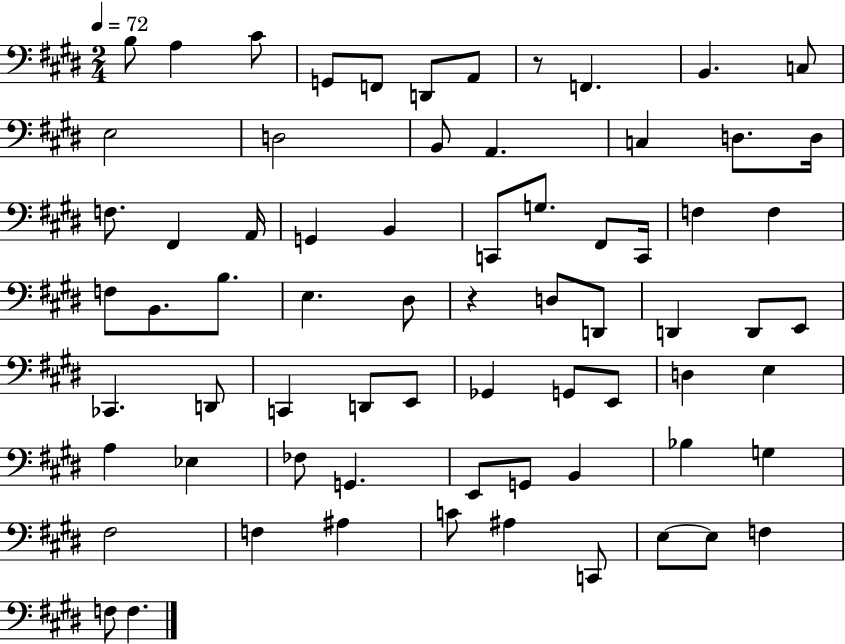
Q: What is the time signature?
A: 2/4